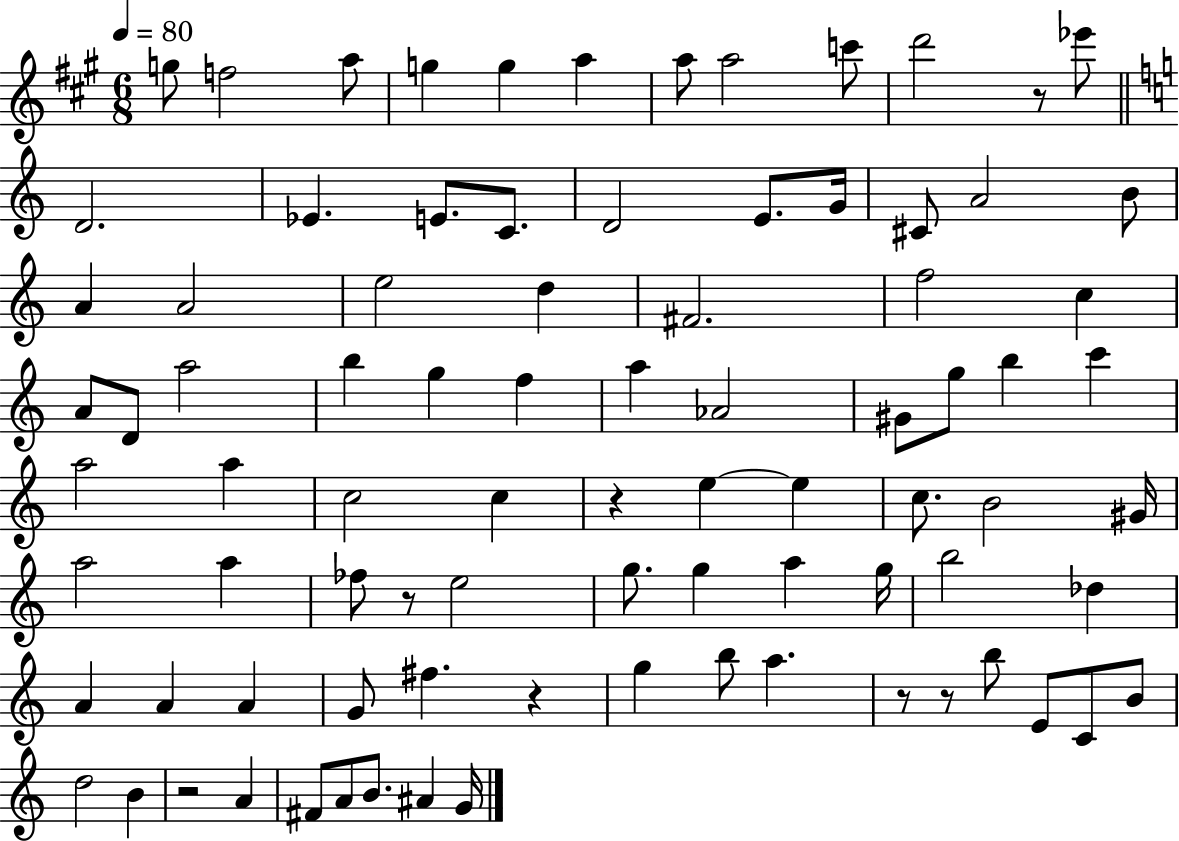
X:1
T:
M:6/8
L:1/8
Q:1/4=80
K:A
=g =f4 a | =g2 =g2 a2 | a a4 =c' | d'4 z _e' ||
K:C
D6 | _E3 =E3/2 C3/2 | D4 E3/2 G/2 | ^C A4 B |
A2 A4 | e4 d2 | ^F6 | f4 c2 |
A D a4 | b2 g2 f2 | a2 _A4 | ^G =g b2 c'2 |
a4 a2 | c4 c2 | z2 e2- e2 | c3/2 B4 ^G/2 |
a4 a2 | _f z e4 | g3/2 g2 a2 g/2 | b4 _d2 |
A2 A2 A2 | G ^f3 z2 | g2 b a3 | z z b E C B |
d4 B2 | z4 A2 | ^F A B3/2 ^A2 G/2 |]